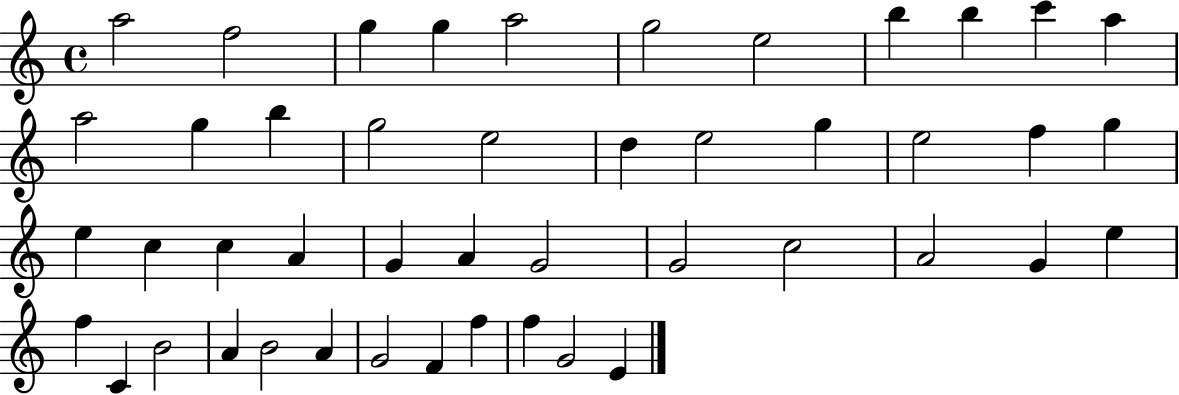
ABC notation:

X:1
T:
M:C
L:1/8
K:C
a4 f4 | g2 g2 a4 | g4 e4 | b2 b2 c'2 a2 |
a4 g2 b2 | g4 e4 | d2 e4 g2 | e4 f2 g2 |
e2 c2 c2 A2 | G2 A2 G4 | G4 c4 | A4 G2 e2 |
f2 C2 B4 | A2 B4 A2 | G4 F2 f2 | f2 G4 E2 |]